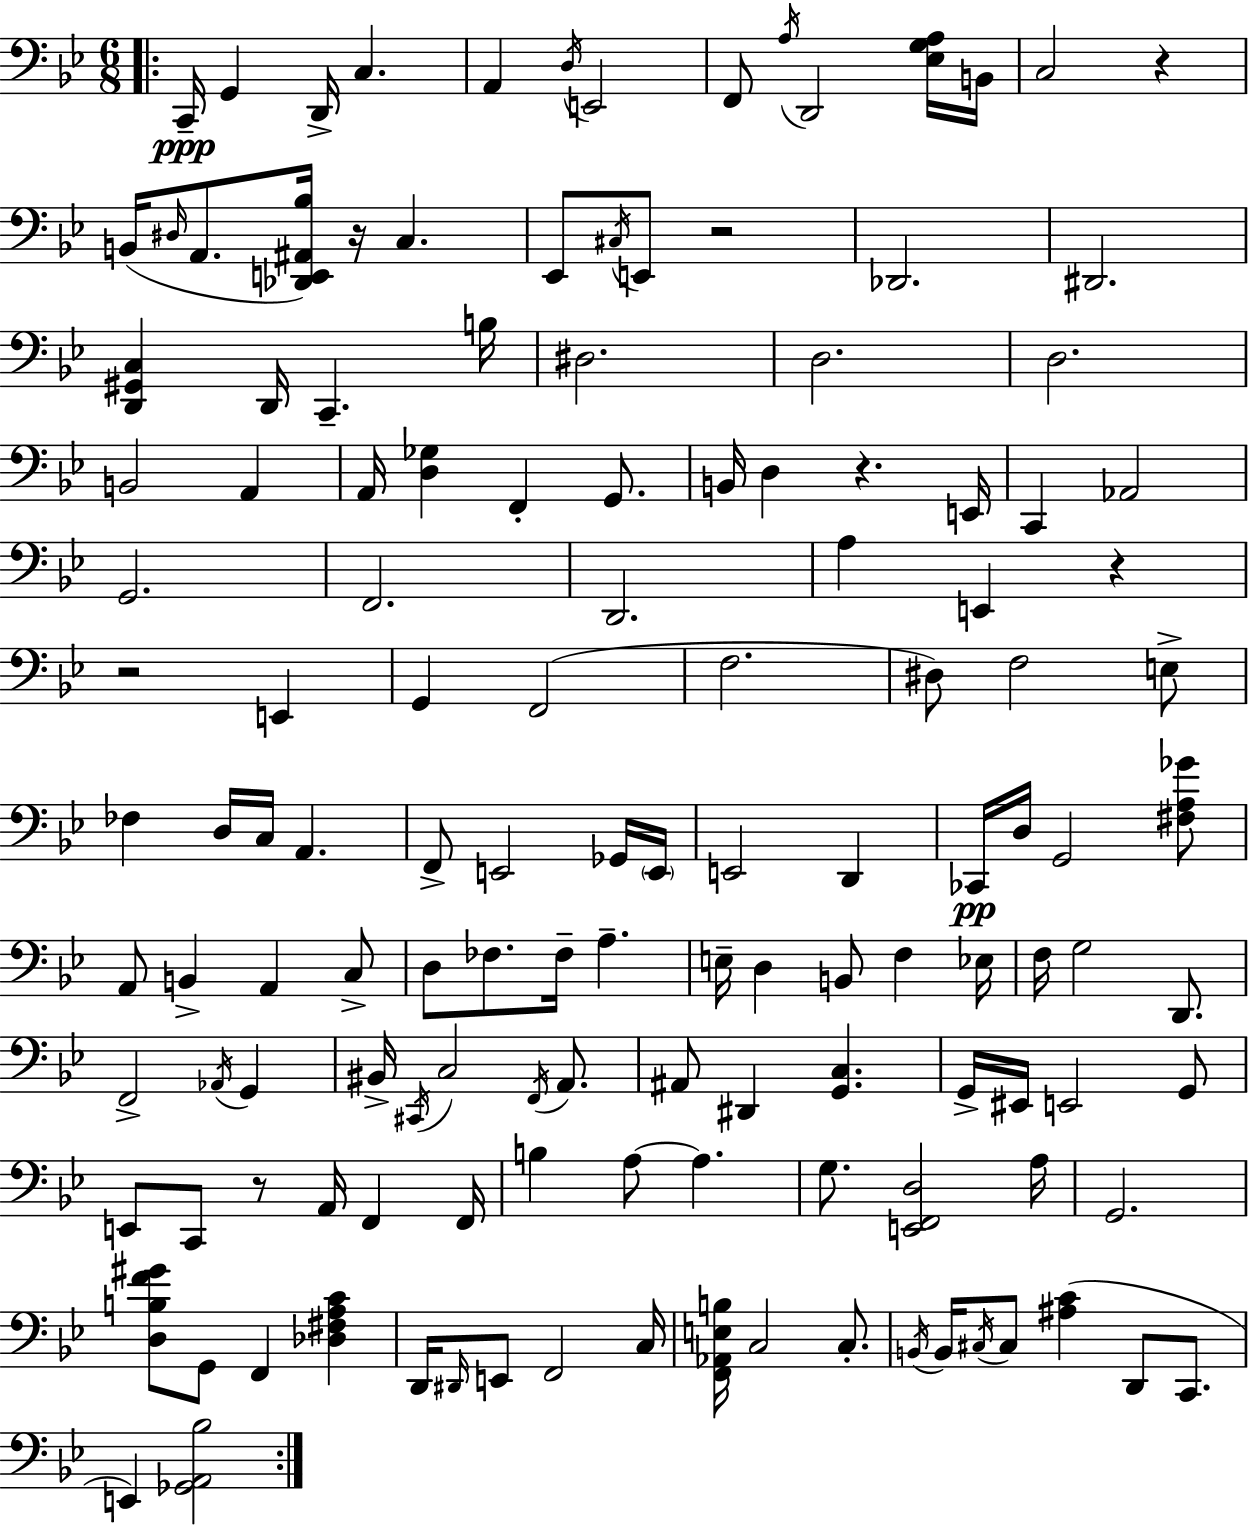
C2/s G2/q D2/s C3/q. A2/q {D3/s} E2/h F2/e {A3/s} D2/h [Eb3,G3,A3]/s B2/s C3/h R/q B2/s {D#3/s} A2/e. [Db2,E2,A#2,Bb3]/s R/s C3/q. Eb2/e {C#3/s} E2/e R/h Db2/h. D#2/h. [D2,G#2,C3]/q D2/s C2/q. B3/s D#3/h. D3/h. D3/h. B2/h A2/q A2/s [D3,Gb3]/q F2/q G2/e. B2/s D3/q R/q. E2/s C2/q Ab2/h G2/h. F2/h. D2/h. A3/q E2/q R/q R/h E2/q G2/q F2/h F3/h. D#3/e F3/h E3/e Fb3/q D3/s C3/s A2/q. F2/e E2/h Gb2/s E2/s E2/h D2/q Cb2/s D3/s G2/h [F#3,A3,Gb4]/e A2/e B2/q A2/q C3/e D3/e Fb3/e. Fb3/s A3/q. E3/s D3/q B2/e F3/q Eb3/s F3/s G3/h D2/e. F2/h {Ab2/s} G2/q B#2/s {C#2/s} C3/h {F2/s} A2/e. A#2/e D#2/q [G2,C3]/q. G2/s E#2/s E2/h G2/e E2/e C2/e R/e A2/s F2/q F2/s B3/q A3/e A3/q. G3/e. [E2,F2,D3]/h A3/s G2/h. [D3,B3,F4,G#4]/e G2/e F2/q [Db3,F#3,A3,C4]/q D2/s {D#2/s} E2/e F2/h C3/s [F2,Ab2,E3,B3]/s C3/h C3/e. {B2/s} B2/s {C#3/s} C#3/e [A#3,C4]/q D2/e C2/e. E2/q [Gb2,A2,Bb3]/h